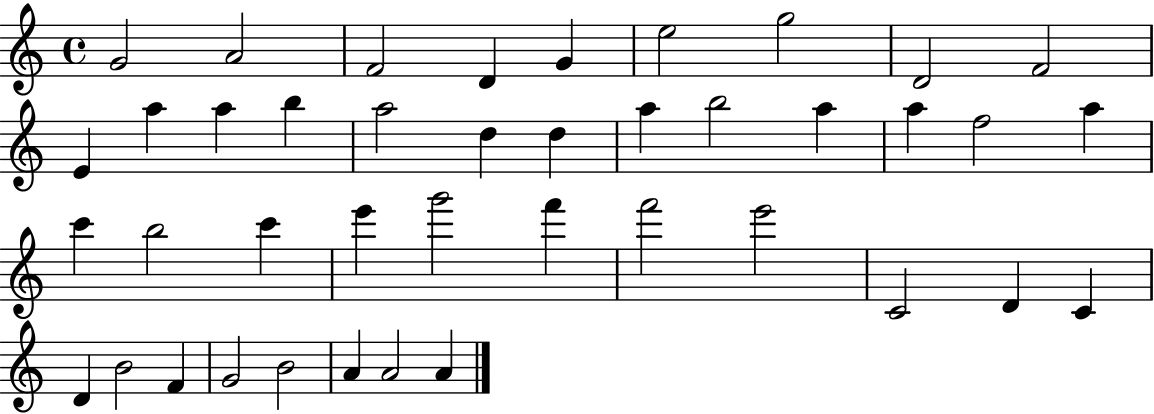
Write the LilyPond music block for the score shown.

{
  \clef treble
  \time 4/4
  \defaultTimeSignature
  \key c \major
  g'2 a'2 | f'2 d'4 g'4 | e''2 g''2 | d'2 f'2 | \break e'4 a''4 a''4 b''4 | a''2 d''4 d''4 | a''4 b''2 a''4 | a''4 f''2 a''4 | \break c'''4 b''2 c'''4 | e'''4 g'''2 f'''4 | f'''2 e'''2 | c'2 d'4 c'4 | \break d'4 b'2 f'4 | g'2 b'2 | a'4 a'2 a'4 | \bar "|."
}